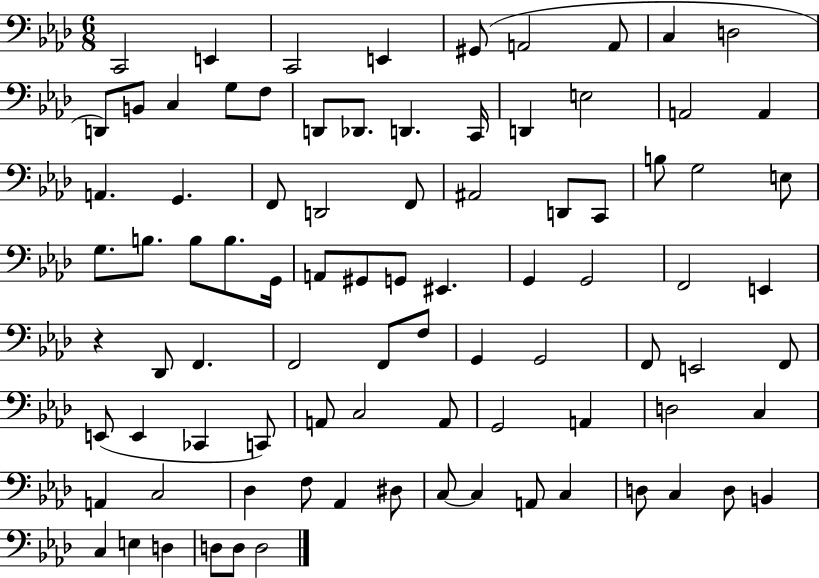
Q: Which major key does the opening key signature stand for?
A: Ab major